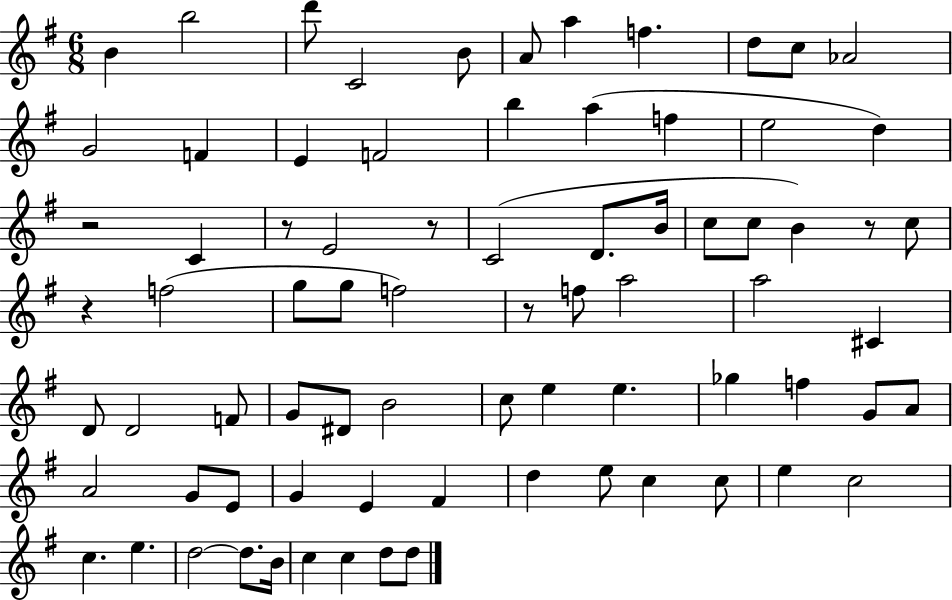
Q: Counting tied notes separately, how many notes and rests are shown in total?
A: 77